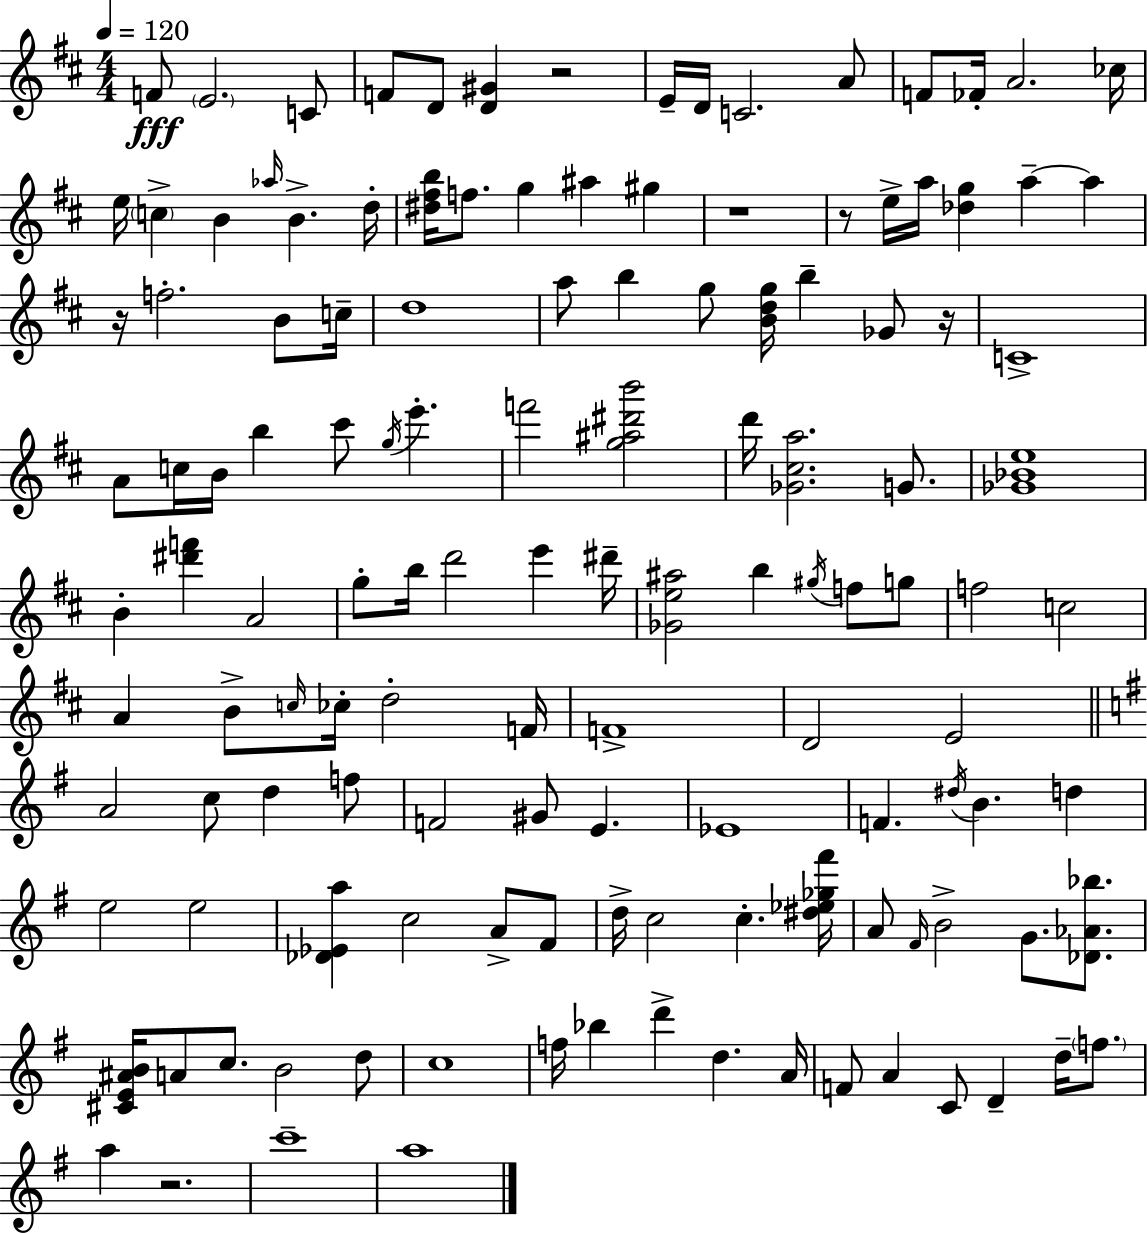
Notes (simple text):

F4/e E4/h. C4/e F4/e D4/e [D4,G#4]/q R/h E4/s D4/s C4/h. A4/e F4/e Fb4/s A4/h. Cb5/s E5/s C5/q B4/q {Ab5/s} B4/q. D5/s [D#5,F#5,B5]/s F5/e. G5/q A#5/q G#5/q R/w R/e E5/s A5/s [Db5,G5]/q A5/q A5/q R/s F5/h. B4/e C5/s D5/w A5/e B5/q G5/e [B4,D5,G5]/s B5/q Gb4/e R/s C4/w A4/e C5/s B4/s B5/q C#6/e {G5/s} E6/q. F6/h [G5,A#5,D#6,B6]/h D6/s [Gb4,C#5,A5]/h. G4/e. [Gb4,Bb4,E5]/w B4/q [D#6,F6]/q A4/h G5/e B5/s D6/h E6/q D#6/s [Gb4,E5,A#5]/h B5/q {G#5/s} F5/e G5/e F5/h C5/h A4/q B4/e {C5/s} Cb5/s D5/h F4/s F4/w D4/h E4/h A4/h C5/e D5/q F5/e F4/h G#4/e E4/q. Eb4/w F4/q. {D#5/s} B4/q. D5/q E5/h E5/h [Db4,Eb4,A5]/q C5/h A4/e F#4/e D5/s C5/h C5/q. [D#5,Eb5,Gb5,F#6]/s A4/e {F#4/s} B4/h G4/e. [Db4,Ab4,Bb5]/e. [C#4,E4,A#4,B4]/s A4/e C5/e. B4/h D5/e C5/w F5/s Bb5/q D6/q D5/q. A4/s F4/e A4/q C4/e D4/q D5/s F5/e. A5/q R/h. C6/w A5/w